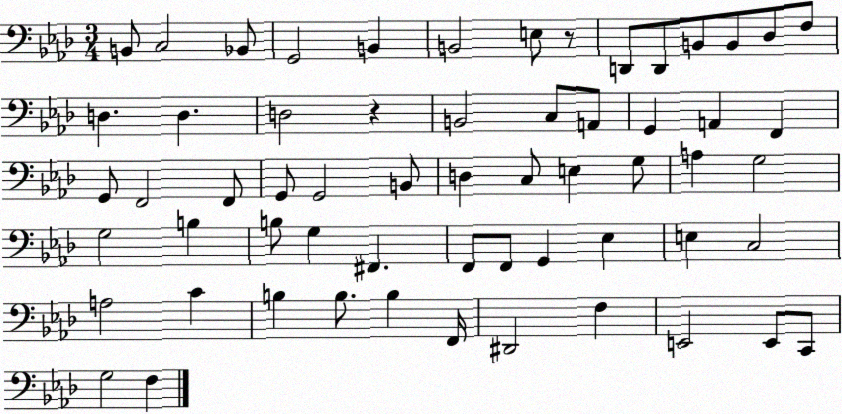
X:1
T:
M:3/4
L:1/8
K:Ab clef=bass
=B,, C,4 _B,, | G,,4 =B,,2 | =B,,4 =E, z | =D,, =D,, =B,, =B,, _D, F, |
=D,3 =D,3 | =D,4 z2 | =B,,4 C, =A,, | G,,2 =A,,2 F,,2 |
G,, F,,4 F,, | G,, G,,4 =B,, | =D,2 C, =E,2 G, | =A,2 G,4 |
G,4 =B,2 | =B, G,2 ^F,,3 | F,, F,, G,,2 E,2 | =E,2 C,4 |
=A,4 C2 | =B,2 =B,3/2 =B,2 F,,/2 | ^D,,4 F,2 | =E,,4 =E,, C,, |
G,4 F,2 |]